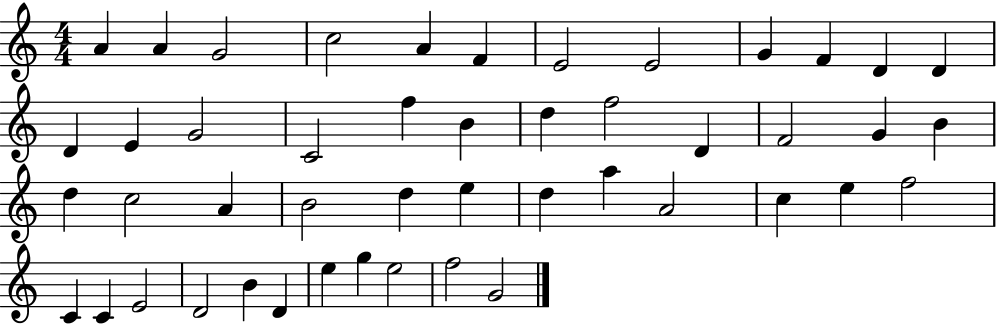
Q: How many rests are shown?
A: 0